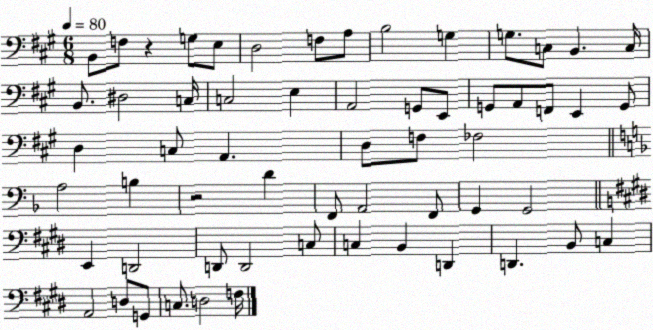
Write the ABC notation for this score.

X:1
T:
M:6/8
L:1/8
Q:1/4=80
K:A clef=bass
B,, =F, z2 =G, E, | D,4 =F, A, | B,4 =G,2 | =G,3/2 =C, B,,3 =C,/2 |
B,,3/2 ^D,4 =C,/2 | =C,4 E,2 | A,,4 =G,, E,, | =G,, A,, =F,, E,,2 =G,, |
D,2 =C, A,,3 | D, =F, _F,4 ||
K:Dm clef=bass
A,4 =B,2 | z4 D2 | F,, A,,4 F,, | G,,2 G,,4 ||
K:E clef=bass
E,,2 =D,,4 | =D,, =D,,4 =C, | =C,2 B,,2 =D,,2 | =D,,3 B,, =C,2 |
A,,4 =D, =G,, | =C,3/2 =D,4 =F,/2 |]